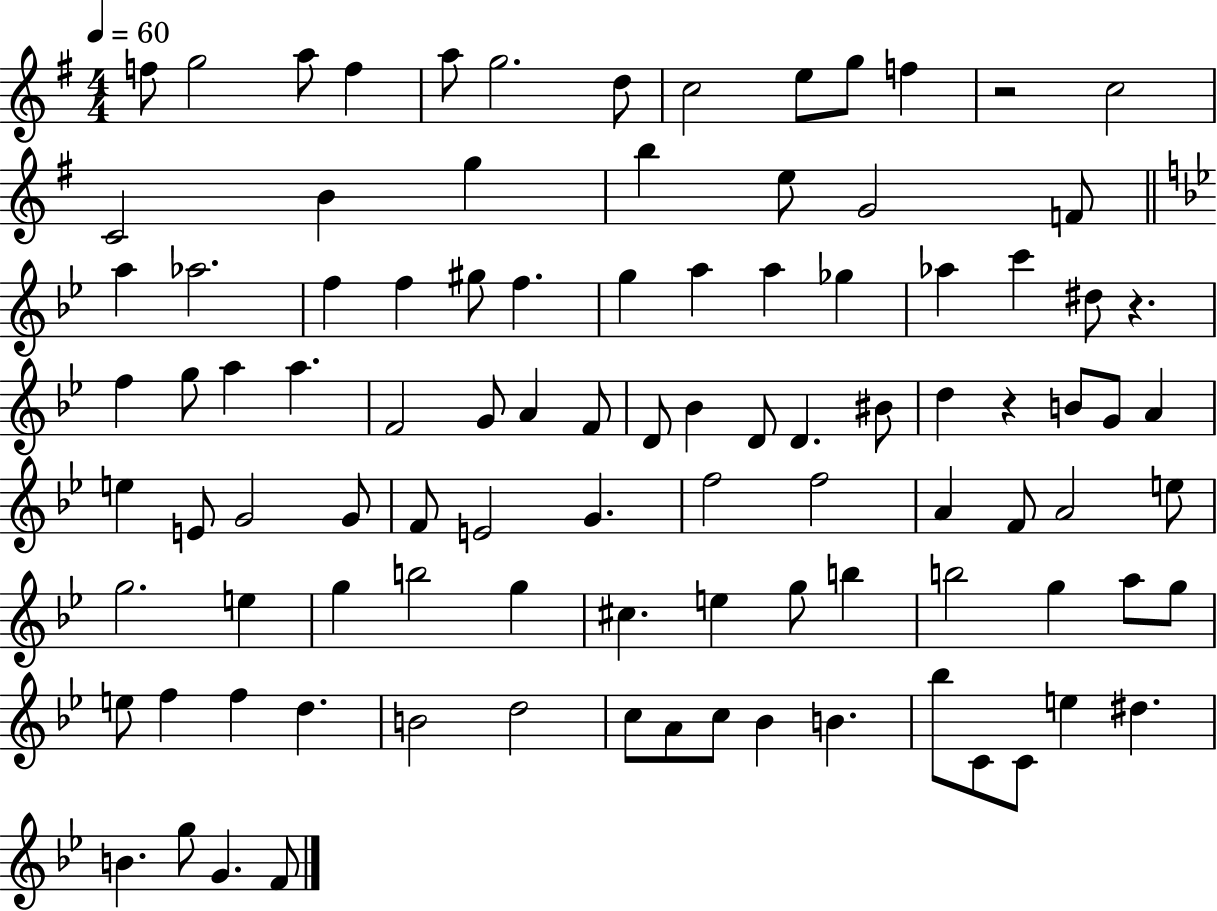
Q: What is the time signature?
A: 4/4